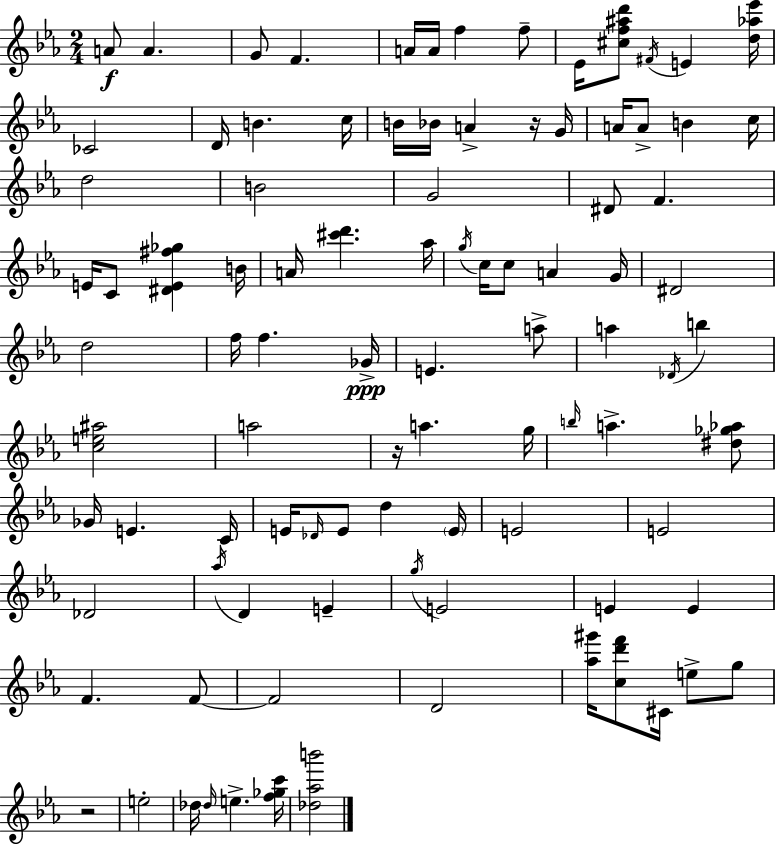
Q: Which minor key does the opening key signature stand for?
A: C minor